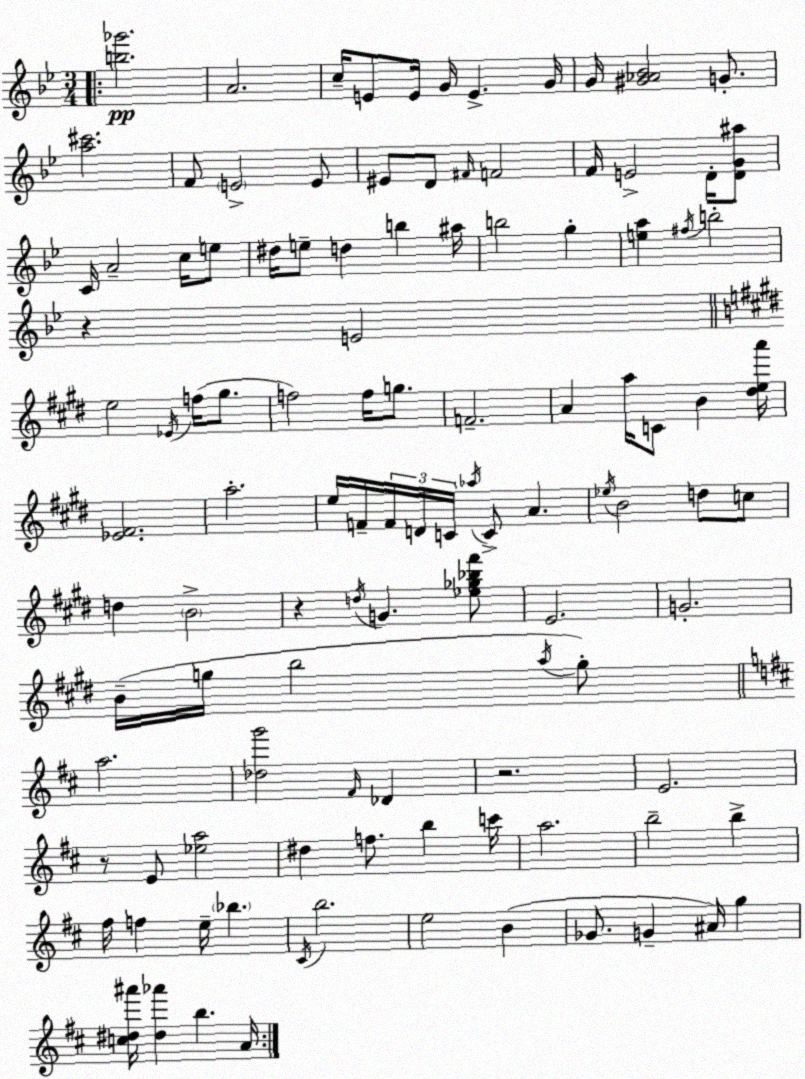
X:1
T:
M:3/4
L:1/8
K:Gm
|: !pp![=b_g']6 | A6 | !tenuto!c/2 =E =E/2 G/2 !accent!=E3 G/2 | G/2 [^G_AB]4 .=G3/2 |
[a^c']6 | F !accent!=E4 =E | ^E D {^F/2} =F4 | F/2 !accent!=E4 .D/2 [DG^a] |
C/2 !tenuto!A4 c/2 =e | ^d/2 !tenuto!=e =d2 =b2 ^a/2 | =b4 .g2 | [=ea]2 {/^f/2} .=b4 |
z2 =E4 ||
K:E
e4 {/_E/2} (=f/2 g3/2 | =f4) =f/2 =g3/2 | !tenuto!=F6 | A2 a/2 =C B2 [dea']/2 |
[_EF]6 | .a6 | e/2 !tenuto!=F/2 (3=F/2 =D/2 =C/2 {/_a/2} !accent!=C =A3 | {/_e/2} B4 =d =c |
=d2 !accent!B4 | z2 {/=d/2} =G3 [_e_g_bf'] | E6 | .=G6 |
(!tenuto!B/2 =g/2 b4 {/a/2} .=g) ||
K:Bm
a6 | [_dg']4 {F/2} _D2 | z6 | E6 |
z E [_ea]4 | ^d2 =f3/2 b2 =c'/2 | a6 | !tenuto!b4 !accent!b2 |
f/2 =f2 !tenuto!e/2 _b3 | {/C/2} b6 | e4 (B2 | _G3/2 !tenuto!=G2 ^A/2) =g2 |
[=c^d^a']/2 [^d_a']2 b3 =A/2 :|